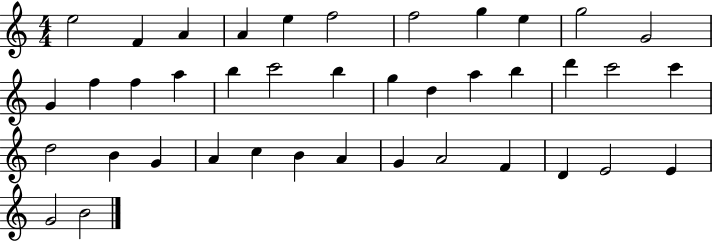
{
  \clef treble
  \numericTimeSignature
  \time 4/4
  \key c \major
  e''2 f'4 a'4 | a'4 e''4 f''2 | f''2 g''4 e''4 | g''2 g'2 | \break g'4 f''4 f''4 a''4 | b''4 c'''2 b''4 | g''4 d''4 a''4 b''4 | d'''4 c'''2 c'''4 | \break d''2 b'4 g'4 | a'4 c''4 b'4 a'4 | g'4 a'2 f'4 | d'4 e'2 e'4 | \break g'2 b'2 | \bar "|."
}